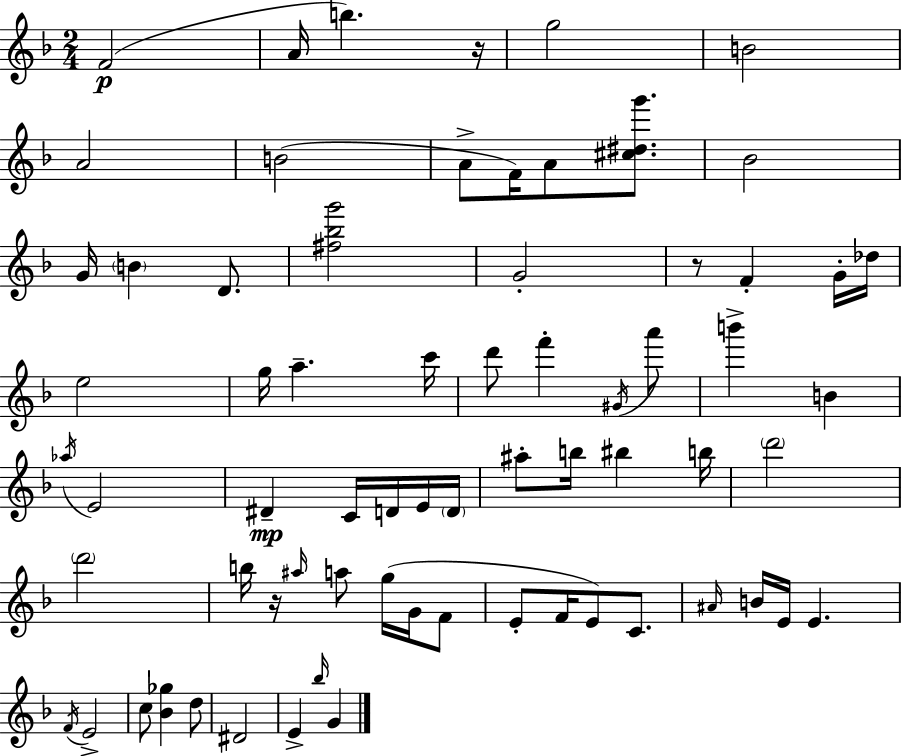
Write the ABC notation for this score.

X:1
T:
M:2/4
L:1/8
K:F
(!p!F4 | A/2 =b3) z/2 | g4 | =B4 |
A4 | (=B4 | !accent!A F/2) A [^c^dg']3/2 | B4 |
G/2 =B2 D3/2 | [^fbg']4 | .G4 | z .F2 .G/2 _d/2 |
e4 | g/2 !tenuto!a3 c'/2 | d' .f'2 {/^G/2} a' | !accent!=b'2 =B2 |
{/_a/2} E4 | !mp!!tenuto!^D2 C/2 =D/2 E/2 =D/2 | .^a =b/2 ^b2 =b/2 | d'4 |
d'4 | =b/2 z/2 {^a/2} =a (g/2 G/2 F | .E F/2 E) C3/2 | {^A/2} =B/2 E/2 E3 |
{/F/2} !accent!E4 | c [B_g]2 d | ^D4 | !accent!E2 {b/2} G2 |]